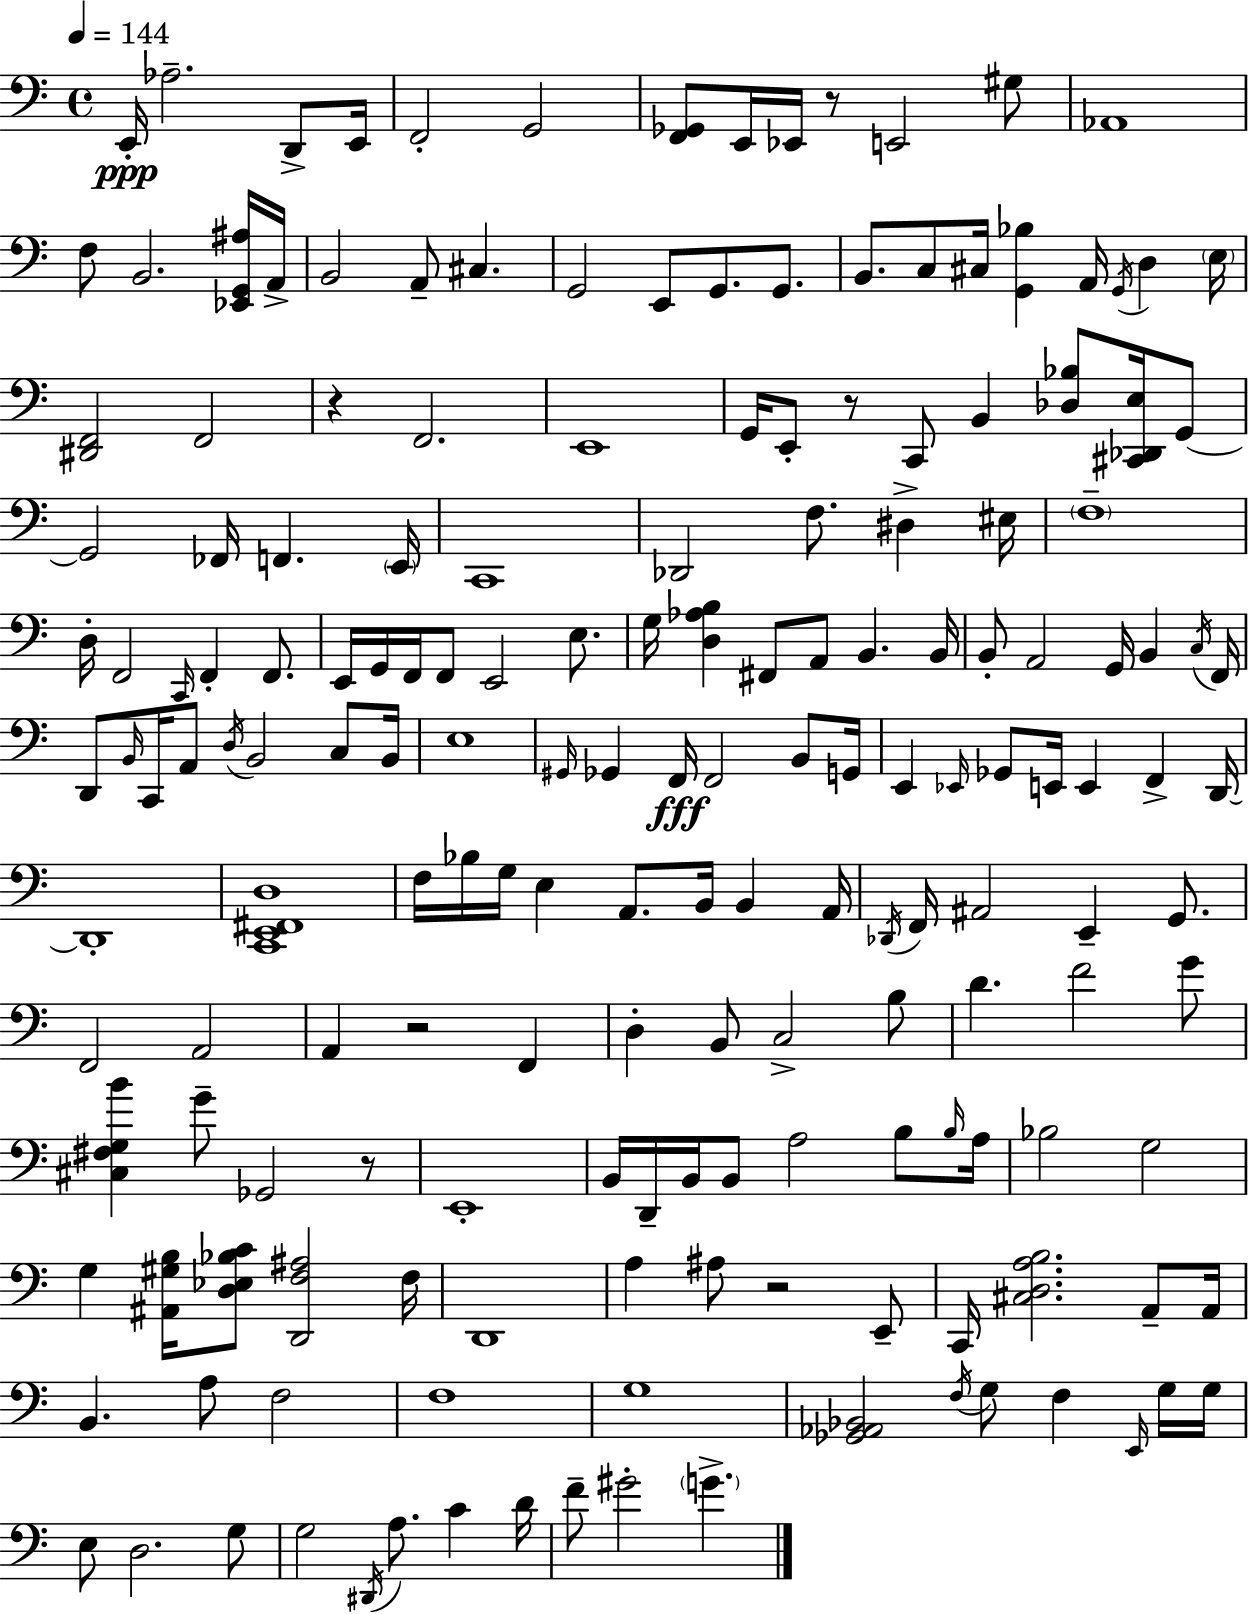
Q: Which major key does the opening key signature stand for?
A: C major